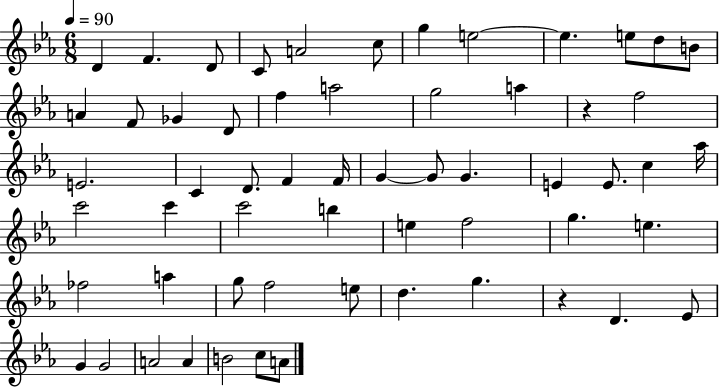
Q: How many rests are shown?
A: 2